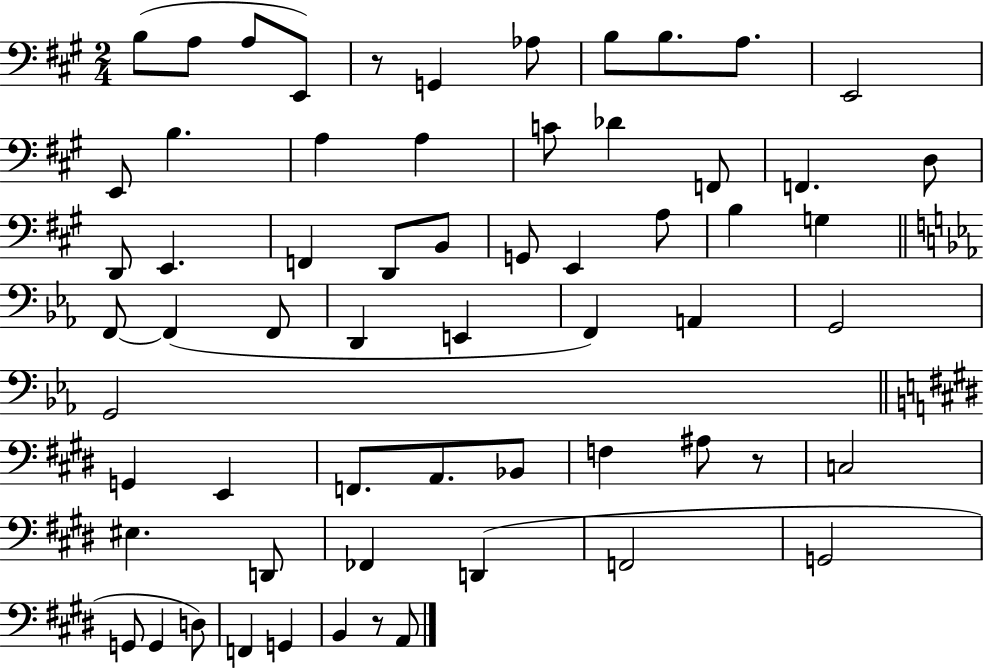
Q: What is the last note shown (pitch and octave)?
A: A2